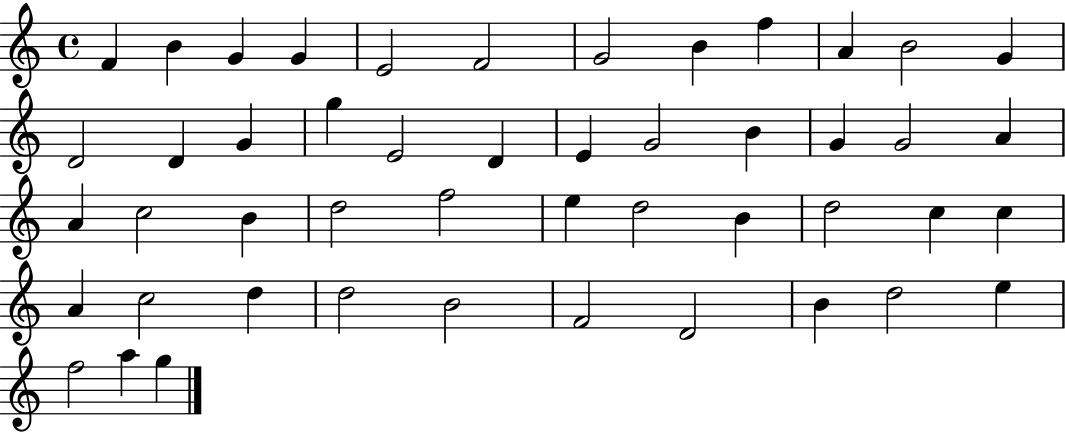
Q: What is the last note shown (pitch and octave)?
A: G5